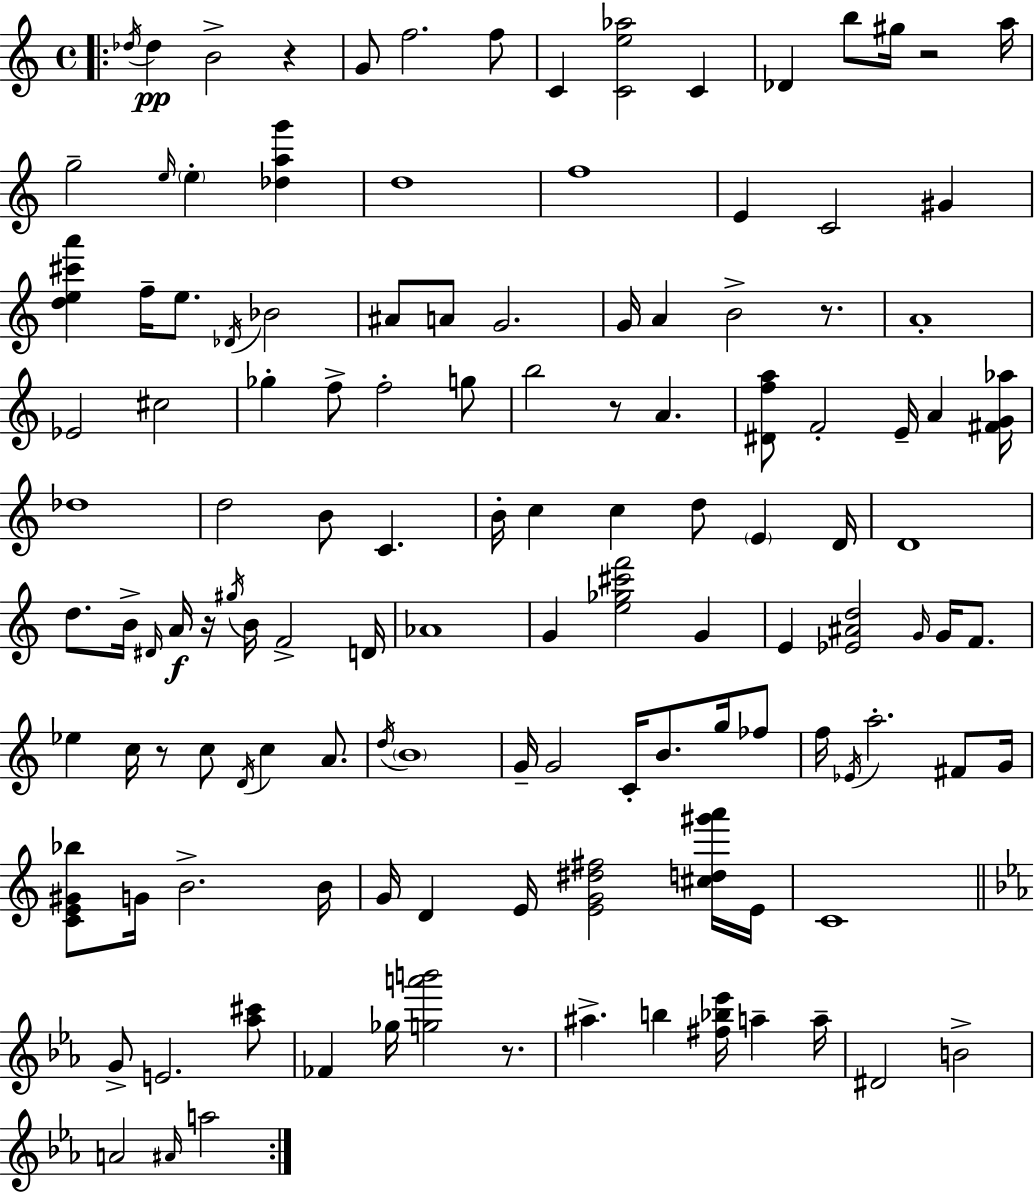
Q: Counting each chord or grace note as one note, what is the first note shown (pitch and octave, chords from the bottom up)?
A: Db5